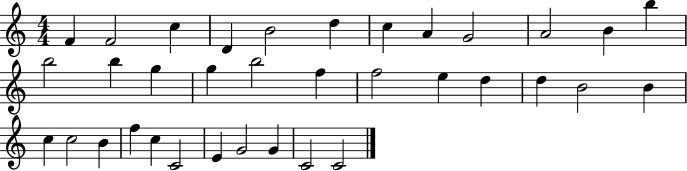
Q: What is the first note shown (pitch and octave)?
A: F4